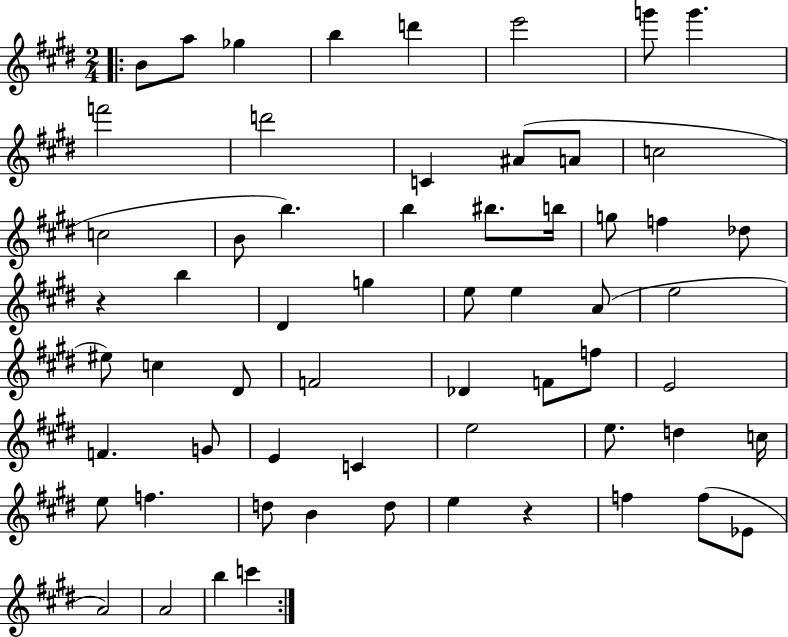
{
  \clef treble
  \numericTimeSignature
  \time 2/4
  \key e \major
  \repeat volta 2 { \bar ".|:" b'8 a''8 ges''4 | b''4 d'''4 | e'''2 | g'''8 g'''4. | \break f'''2 | d'''2 | c'4 ais'8( a'8 | c''2 | \break c''2 | b'8 b''4.) | b''4 bis''8. b''16 | g''8 f''4 des''8 | \break r4 b''4 | dis'4 g''4 | e''8 e''4 a'8( | e''2 | \break eis''8) c''4 dis'8 | f'2 | des'4 f'8 f''8 | e'2 | \break f'4. g'8 | e'4 c'4 | e''2 | e''8. d''4 c''16 | \break e''8 f''4. | d''8 b'4 d''8 | e''4 r4 | f''4 f''8( ees'8 | \break a'2) | a'2 | b''4 c'''4 | }
}